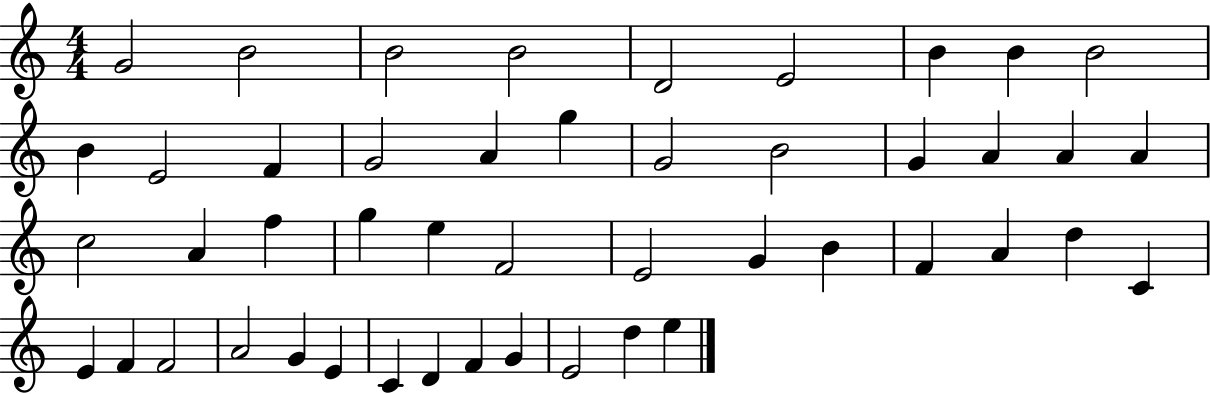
{
  \clef treble
  \numericTimeSignature
  \time 4/4
  \key c \major
  g'2 b'2 | b'2 b'2 | d'2 e'2 | b'4 b'4 b'2 | \break b'4 e'2 f'4 | g'2 a'4 g''4 | g'2 b'2 | g'4 a'4 a'4 a'4 | \break c''2 a'4 f''4 | g''4 e''4 f'2 | e'2 g'4 b'4 | f'4 a'4 d''4 c'4 | \break e'4 f'4 f'2 | a'2 g'4 e'4 | c'4 d'4 f'4 g'4 | e'2 d''4 e''4 | \break \bar "|."
}